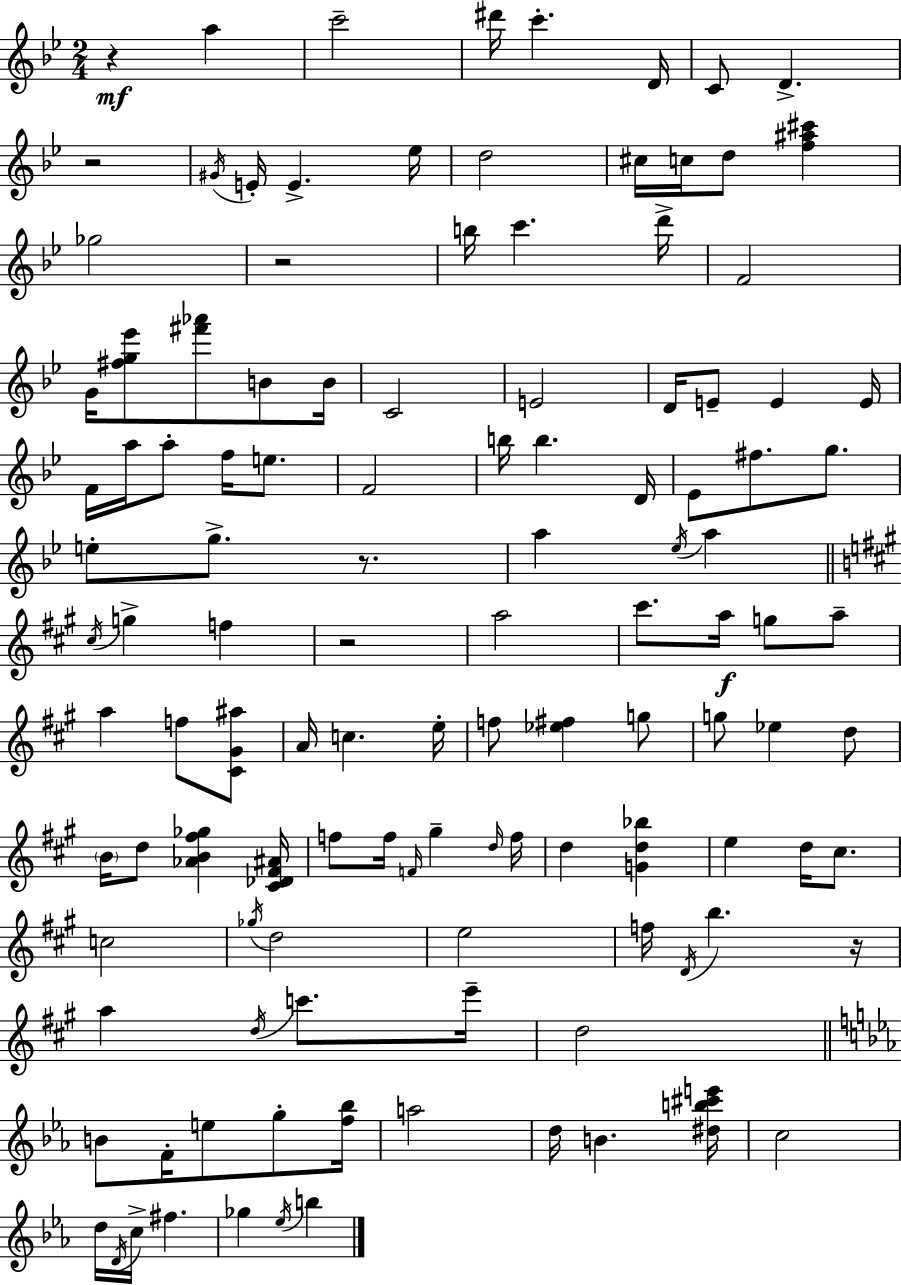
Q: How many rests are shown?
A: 6